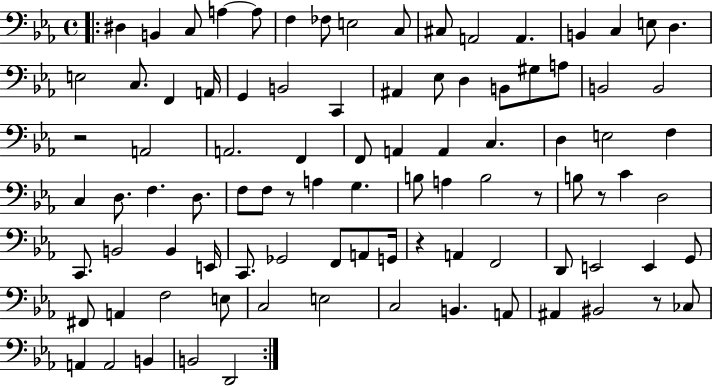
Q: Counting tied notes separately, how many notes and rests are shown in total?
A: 93